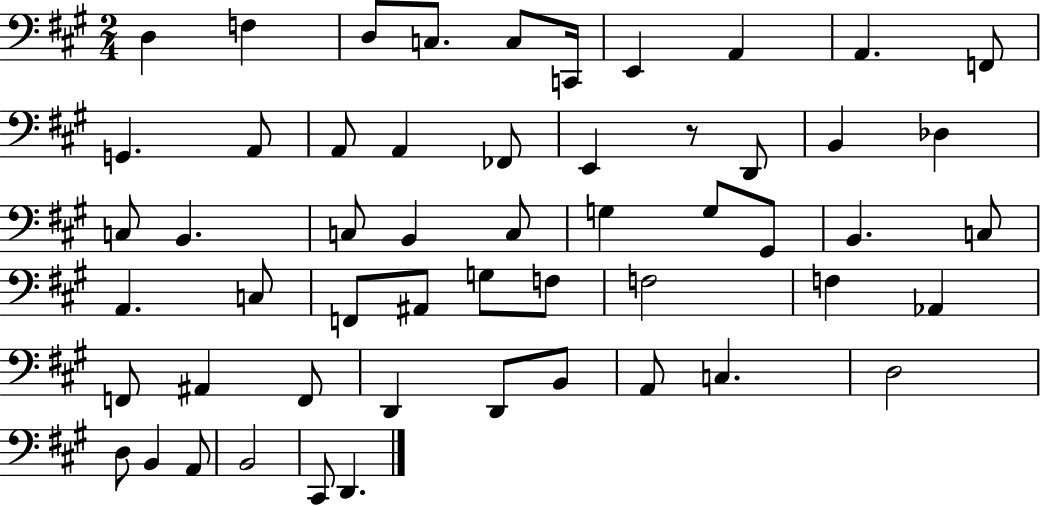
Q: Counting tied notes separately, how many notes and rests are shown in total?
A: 54